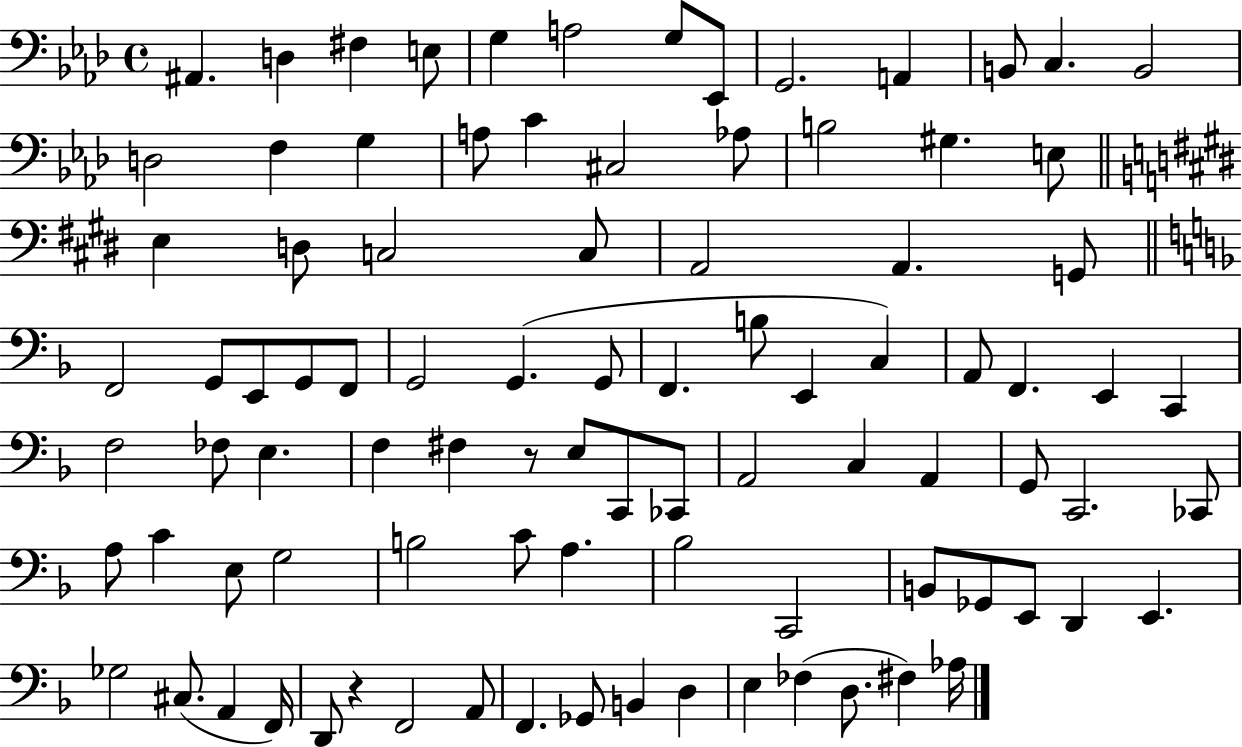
X:1
T:
M:C
L:1/8
K:Ab clef=bass
^A,,3 =D,2 ^F,2 =E, | G,2 =A,4 G, E,, | G,,6 =A,,2 | =B,, C,3 =B,,4 |
=D,4 F,2 G,2 | =A, C2 ^C,4 _A, | =B,4 ^G,3 =E, ||
K:E clef=bass
E,2 =D, =C,4 =C, | A,,4 A,,3 =G,, ||
K:Dm clef=bass
F,,4 G,, E,, G,, F,, | G,,4 (G,,3 G,, | F,,3 =B, E,,2 C,2) | A,, F,,3 E,,2 C,,2 |
F,4 _F, E,3 | F,2 ^F,2 z E, C,, _C,, | A,,4 C,2 A,,2 | G,, C,,6 _C,, |
A, C2 E, G,4 | =B,4 C A,3 | B,4 C,,4 | =B,, _G,, E,, D,,2 E,,3 |
_G,4 (^C,3/2 A,,2 F,,/2) | D,, z2 F,,4 A,, | F,,3 _G,, =B,,2 D,2 | E,2 (_F,2 D,3/2 ^F,2) _A,/2 |]